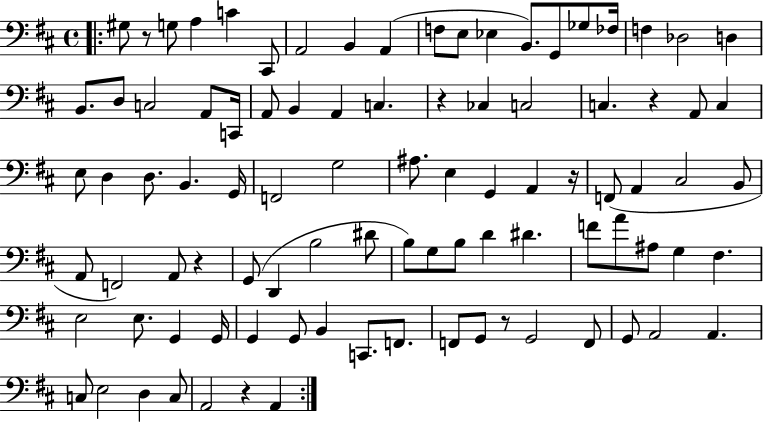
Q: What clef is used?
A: bass